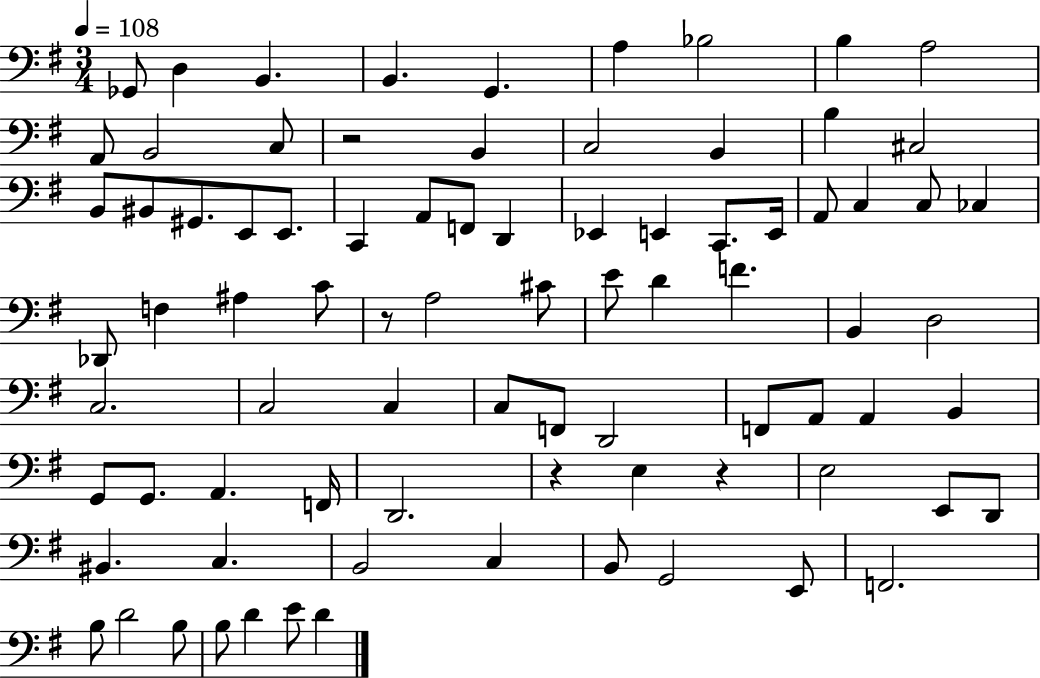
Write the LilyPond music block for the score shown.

{
  \clef bass
  \numericTimeSignature
  \time 3/4
  \key g \major
  \tempo 4 = 108
  ges,8 d4 b,4. | b,4. g,4. | a4 bes2 | b4 a2 | \break a,8 b,2 c8 | r2 b,4 | c2 b,4 | b4 cis2 | \break b,8 bis,8 gis,8. e,8 e,8. | c,4 a,8 f,8 d,4 | ees,4 e,4 c,8. e,16 | a,8 c4 c8 ces4 | \break des,8 f4 ais4 c'8 | r8 a2 cis'8 | e'8 d'4 f'4. | b,4 d2 | \break c2. | c2 c4 | c8 f,8 d,2 | f,8 a,8 a,4 b,4 | \break g,8 g,8. a,4. f,16 | d,2. | r4 e4 r4 | e2 e,8 d,8 | \break bis,4. c4. | b,2 c4 | b,8 g,2 e,8 | f,2. | \break b8 d'2 b8 | b8 d'4 e'8 d'4 | \bar "|."
}